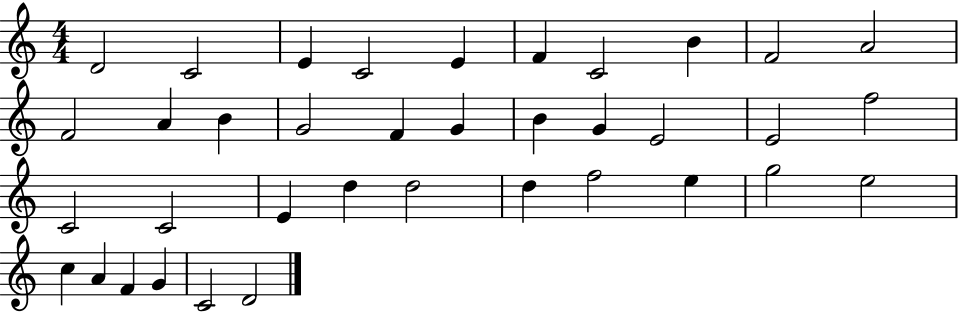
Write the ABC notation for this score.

X:1
T:
M:4/4
L:1/8
K:C
D4 C4 | E2 C4 E2 | F2 C4 B2 | F4 A4 |
F4 A2 B2 | G4 F2 G2 | B2 G2 E4 | E4 f4 |
C4 C4 | E2 d2 d4 | d2 f4 e2 | g4 e4 |
c2 A2 F2 G2 | C4 D4 |]